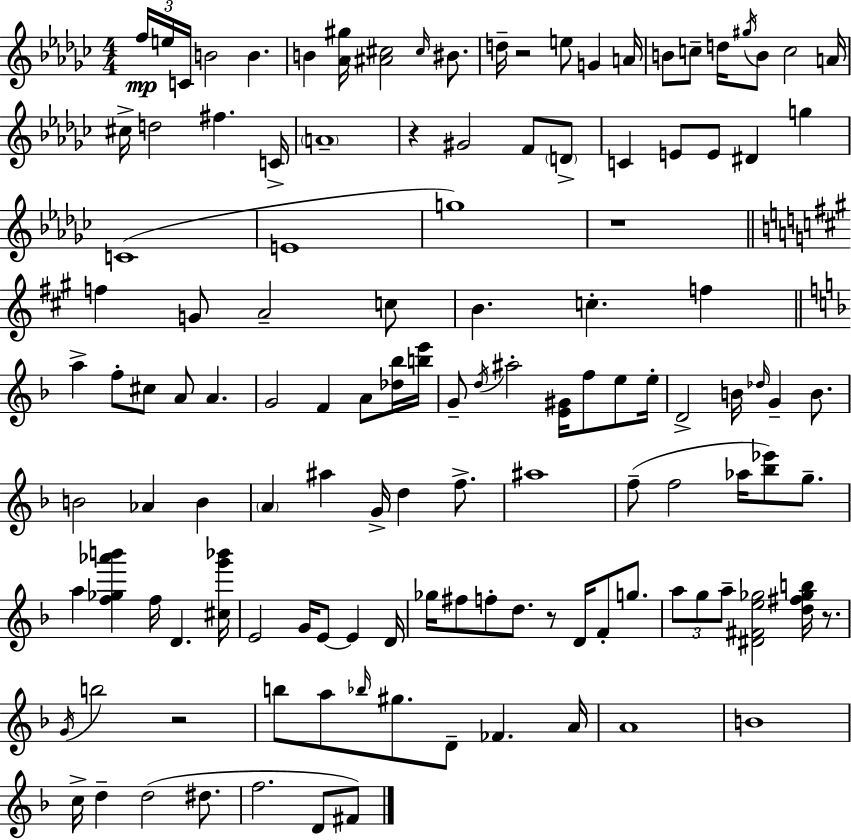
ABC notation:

X:1
T:
M:4/4
L:1/8
K:Ebm
(3!mp!f/2 =e/2 =C/2 =B4 =B3 | =B2 [A^g]/2 [^A^c]4 {^c/2} ^B3/2 | !tenuto!=d/2 z4 =e =G2 =A/2 | =B !tenuto!=c =d/2 {/^g/2} =B =c4 =A/2 |
!accent!^c/2 =d4 ^f3 !accent!=C/2 | !tenuto!=A8 | z2 ^G4 F !accent!=D | =C2 =E =E ^D2 =g2 |
(=C8 | =E8 | =g8) | z8 ||
K:A
=f2 =G !tenuto!A4 =c | B3 .=c3 =f2 ||
K:F
!accent!a2 .f ^c A A3 | G4 F2 A [_db]/2 [=be']/2 | !tenuto!G {/d/2} .^a4 [E^G]/2 f e .e/2 | !accent!D4 =B/2 {_d/2} !tenuto!G2 =B3/2 |
=B4 _A2 =B2 | A2 ^a2 !accent!G/2 d2 !accent!f3/2 | ^a8 | (!tenuto!f f4 _a/2 [b_e']) !tenuto!g3/2 |
a2 [f_g_a'=b']2 f/2 D3 [^c=g'_b']/2 | E4 G/2 E- E2 D/2 | _g/2 ^f .=f d3/2 z D/2 .=F =g3/2 | (3a g !tenuto!a [^D^Fe_g]4 [=d^f_g=b]/2 z3/2 |
{/G/2} =b4 z4 | =b a {_b/2} ^g3/2 !tenuto!D _F3 A/2 | A8 | =B8 |
!accent!c/2 !tenuto!d2 (d4 ^d3/2 | f6 D ^F) |]